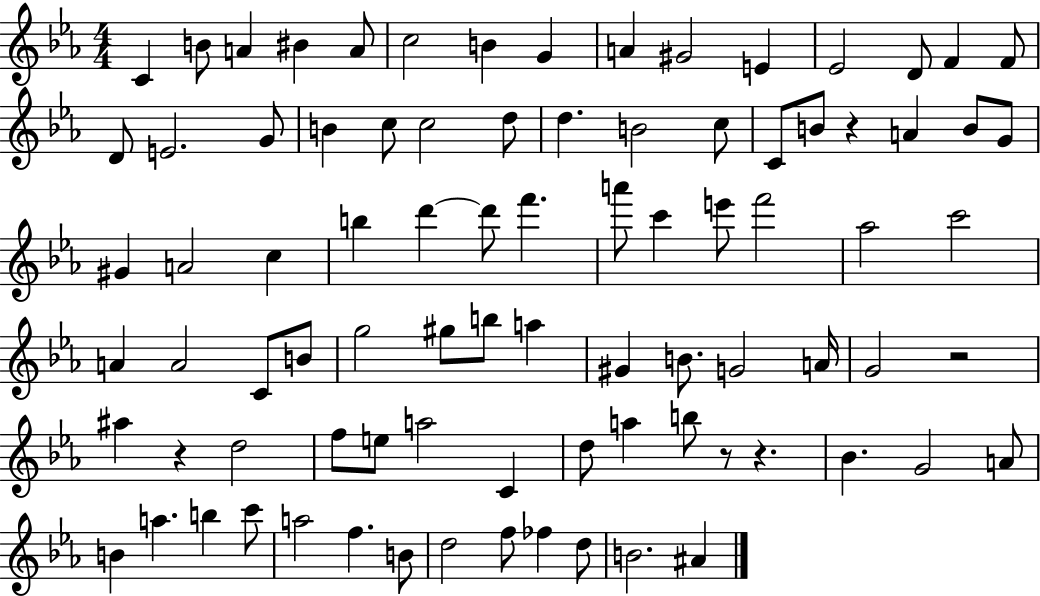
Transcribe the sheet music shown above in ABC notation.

X:1
T:
M:4/4
L:1/8
K:Eb
C2 =B =A2 ^B2 =A | c4 =B2 G2 | =A2 ^G4 =E2 | E4 D F2 F |
D =E6 G | =B2 c c4 d | d3 =B4 c | C =B z2 =A2 =B G |
^G2 =A4 c2 | =b2 d'2- d' f'3 | =a' c'2 =e' f'4 | a4 c'4 |
=A2 =A4 C =B | g4 ^g =b =a2 | ^G2 =B3/2 =G4 =A/2 | G4 z4 |
^a2 z2 d4 | f =e =a4 C2 | d =a2 =b z z3 | B3 G4 =A |
=B2 =a3 =b2 c' | =a4 f3 =B | d4 f _f2 d | =B6 ^A2 |]